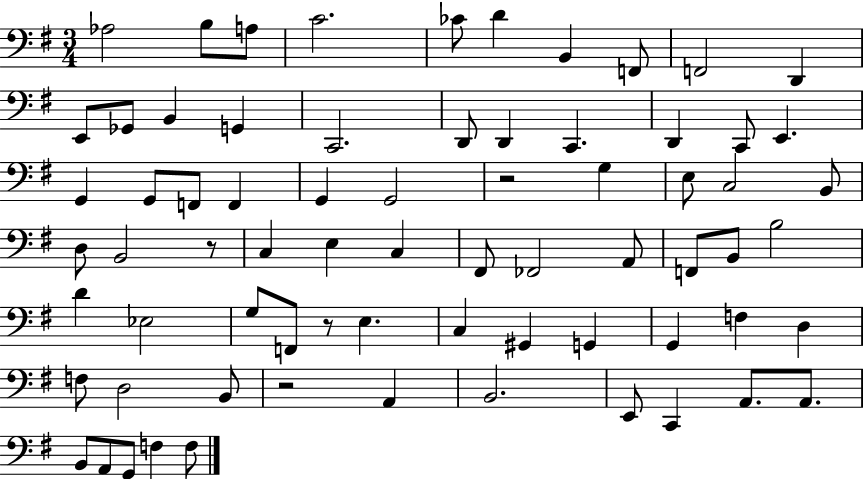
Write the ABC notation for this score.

X:1
T:
M:3/4
L:1/8
K:G clef=bass
_A,4 B, =A, | C6 | _C D2 B,,2 =F,, | =F,,4 D,,2 |
E,, _G,, B,,2 =G,,2 | C,,6 | D,, D,,2 C,,3 | D,,2 C,, E,,3 |
G,,2 G,, =F,, =F,,2 | G,,2 G,,4 | z4 G,2 | E, C,4 B,, |
D, B,,4 z | C,2 E,2 C,2 | F,, _F,,4 A,, | =F,, B,, B,4 |
D2 _E,4 | G, =F,, z E,3 | C,2 ^G,,2 =G,,2 | G,,2 =F,2 D,2 |
=F, D,4 B,, | z4 A,,2 | B,,6 | E,, C,,2 A,,3/2 A,,3/2 |
B,, A,, G,, =F,2 =F, |]